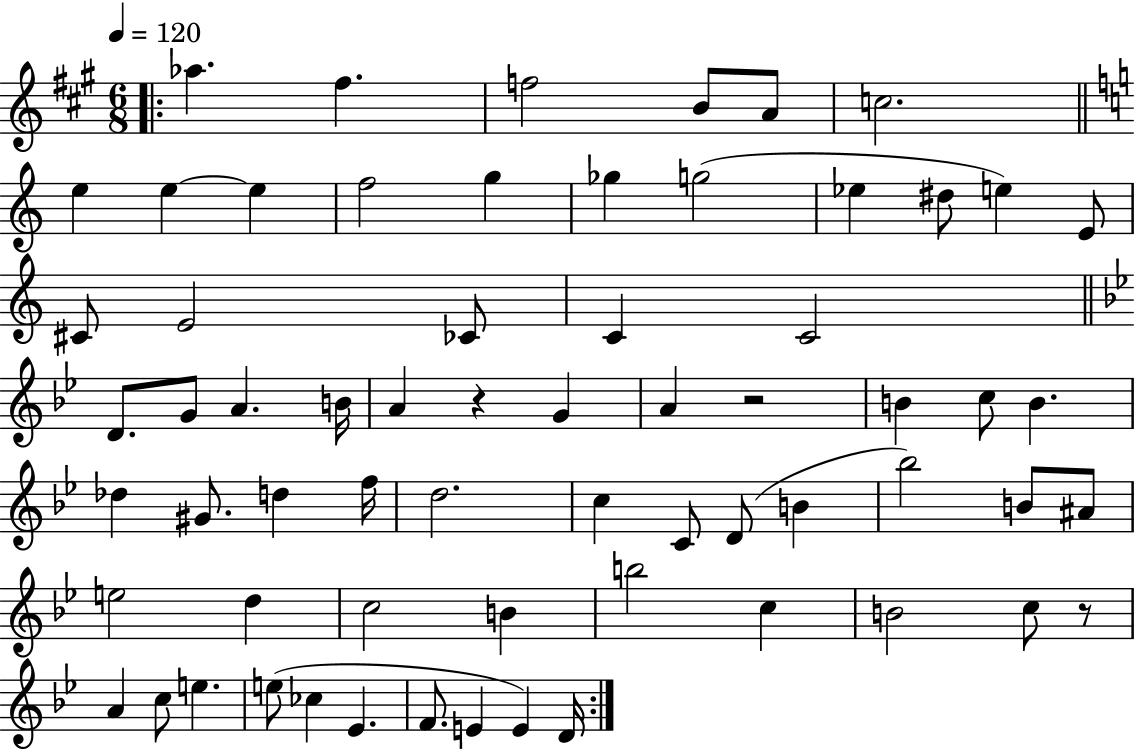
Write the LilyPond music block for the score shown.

{
  \clef treble
  \numericTimeSignature
  \time 6/8
  \key a \major
  \tempo 4 = 120
  \repeat volta 2 { \bar ".|:" aes''4. fis''4. | f''2 b'8 a'8 | c''2. | \bar "||" \break \key c \major e''4 e''4~ e''4 | f''2 g''4 | ges''4 g''2( | ees''4 dis''8 e''4) e'8 | \break cis'8 e'2 ces'8 | c'4 c'2 | \bar "||" \break \key bes \major d'8. g'8 a'4. b'16 | a'4 r4 g'4 | a'4 r2 | b'4 c''8 b'4. | \break des''4 gis'8. d''4 f''16 | d''2. | c''4 c'8 d'8( b'4 | bes''2) b'8 ais'8 | \break e''2 d''4 | c''2 b'4 | b''2 c''4 | b'2 c''8 r8 | \break a'4 c''8 e''4. | e''8( ces''4 ees'4. | f'8. e'4 e'4) d'16 | }
}